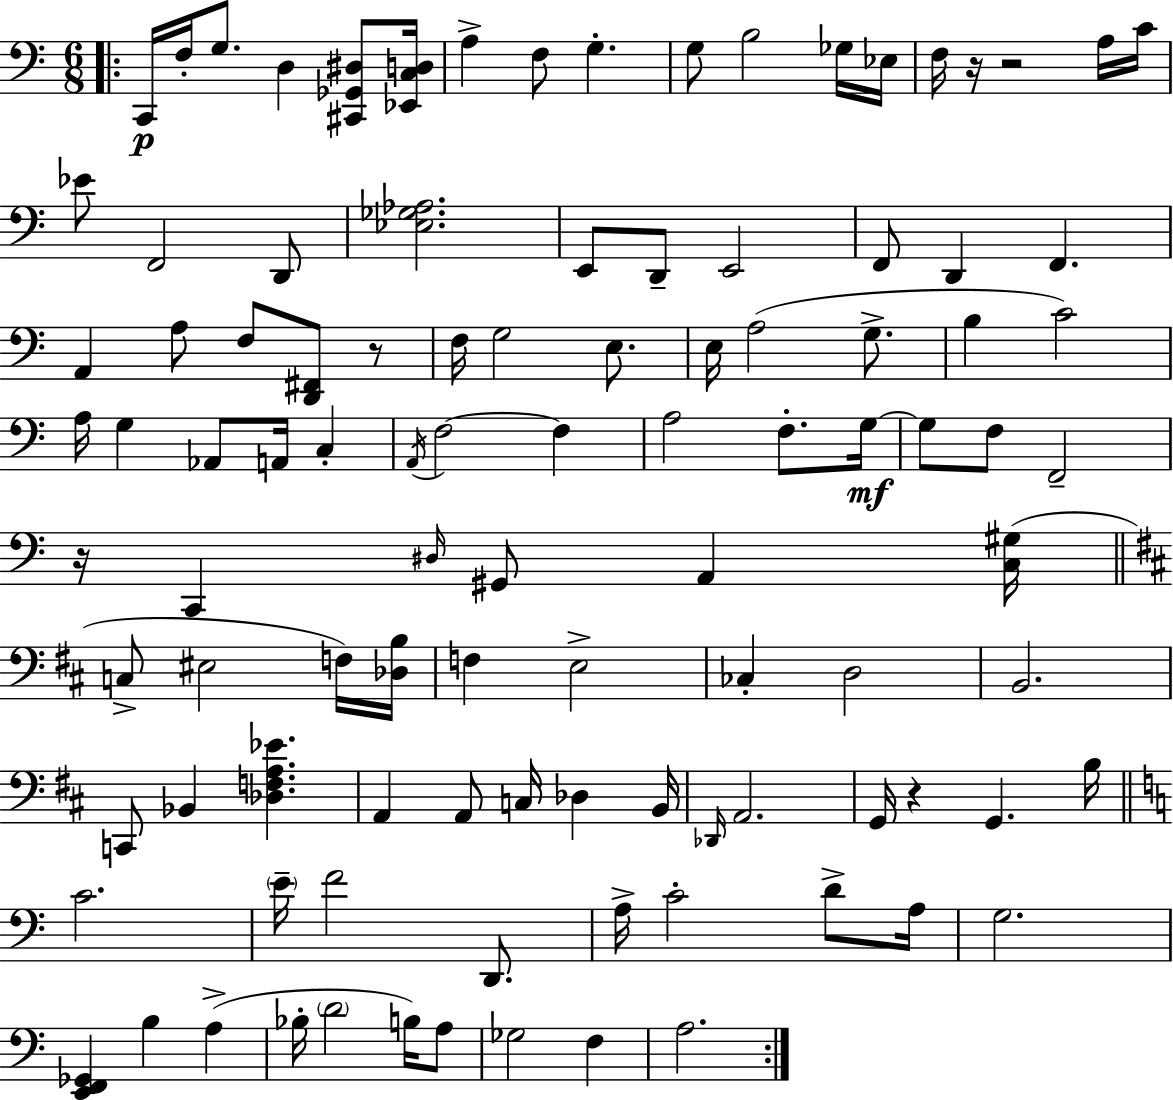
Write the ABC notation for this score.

X:1
T:
M:6/8
L:1/8
K:Am clef=bass
|: !p!C,,/2 .F,/2 G,3/2 D,2 [^C,,_G,,^D,] [_E,,=C,=D,]/2 | !accent!A,2 F, .G,3 | G, B,4 _G,/2 _E,/2 | F,/2 z/2 z4 A,/2 C/2 |
_E F,,4 D,, | [_E,_G,_A,]6 | E,, !tenuto!D,, E,,4 | F,, D,,2 F,,3 |
A,,2 A, F, [D,,^F,,] z | F,/2 G,4 E,3/2 | E,/2 (A,4 !accent!G,3/2 | B,2 C4) |
A,/2 G,2 _A,, =A,,/2 .C,2 | {/A,,/2} F,4- F,2 | A,4 .F,3/2 !mf!G,/2- | G, F, !tenuto!F,,4 |
z/2 C,,2 {^D,/2} ^G,, A,,2 ([C,^G,]/2 ||
K:D clef=bass
!accent!=C, ^E,4 =F,/2) [_D,B,]/2 | =F,2 !accent!E,4 | ._C,2 D,4 | B,,6 |
=C,, _B,,2 [_D,=F,A,_E]3 | A,,2 A,, =C,/2 _D,2 B,,/2 | {_D,,/2} A,,6 | G,,/2 z2 G,,3 B,/2 ||
K:C clef=bass
C6 | !tenuto!E/2 F4 D,,3/2 | !accent!A,/2 .C4 !accent!D A,/2 | G,6 |
[E,,F,,_G,,]2 B,2 (!accent!A,2 | ._B,/2 D4 =B,/2) A, | _G,4 F,2 | A,6 :|